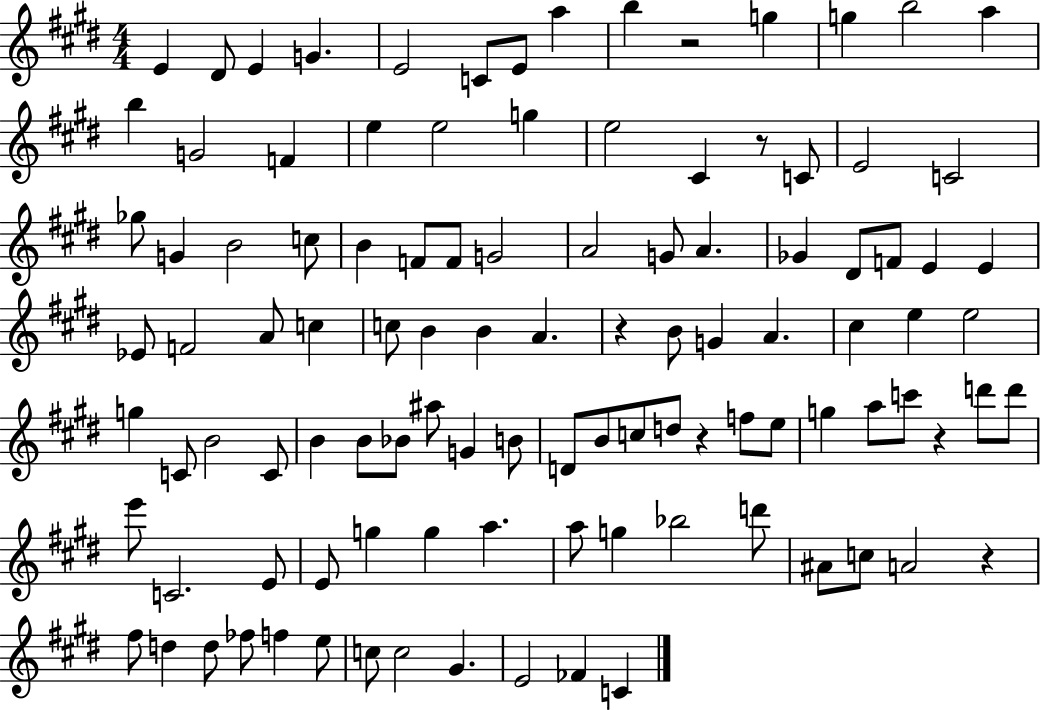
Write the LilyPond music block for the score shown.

{
  \clef treble
  \numericTimeSignature
  \time 4/4
  \key e \major
  e'4 dis'8 e'4 g'4. | e'2 c'8 e'8 a''4 | b''4 r2 g''4 | g''4 b''2 a''4 | \break b''4 g'2 f'4 | e''4 e''2 g''4 | e''2 cis'4 r8 c'8 | e'2 c'2 | \break ges''8 g'4 b'2 c''8 | b'4 f'8 f'8 g'2 | a'2 g'8 a'4. | ges'4 dis'8 f'8 e'4 e'4 | \break ees'8 f'2 a'8 c''4 | c''8 b'4 b'4 a'4. | r4 b'8 g'4 a'4. | cis''4 e''4 e''2 | \break g''4 c'8 b'2 c'8 | b'4 b'8 bes'8 ais''8 g'4 b'8 | d'8 b'8 c''8 d''8 r4 f''8 e''8 | g''4 a''8 c'''8 r4 d'''8 d'''8 | \break e'''8 c'2. e'8 | e'8 g''4 g''4 a''4. | a''8 g''4 bes''2 d'''8 | ais'8 c''8 a'2 r4 | \break fis''8 d''4 d''8 fes''8 f''4 e''8 | c''8 c''2 gis'4. | e'2 fes'4 c'4 | \bar "|."
}